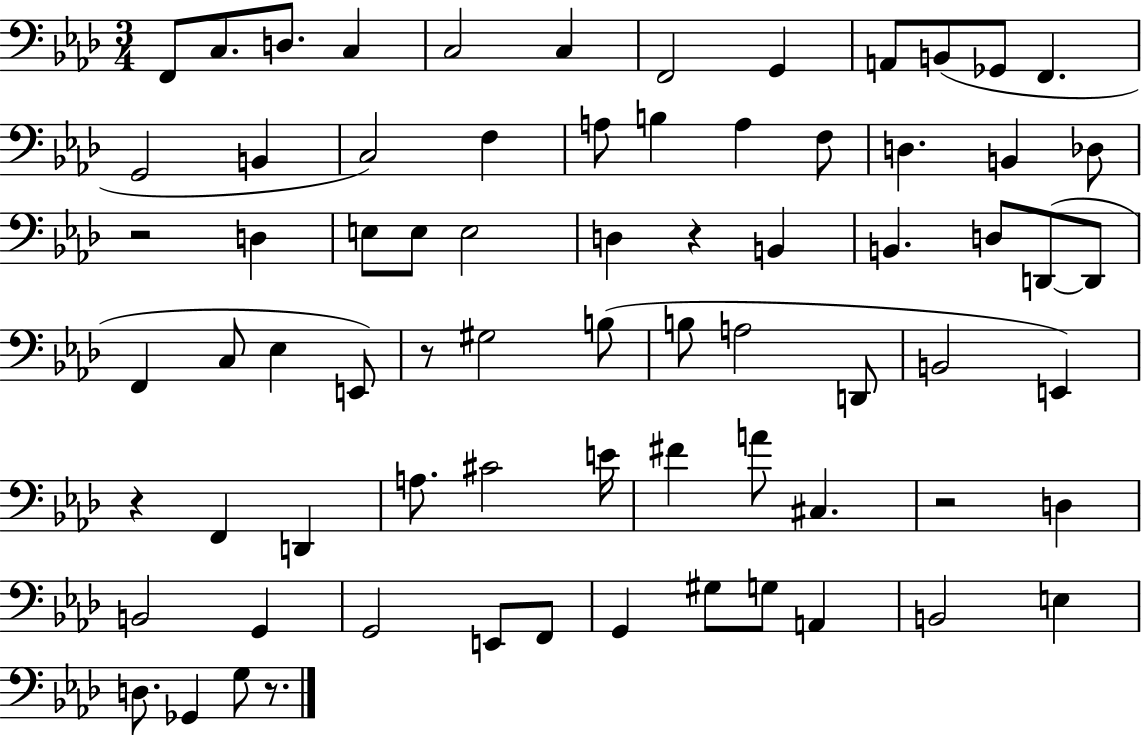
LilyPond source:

{
  \clef bass
  \numericTimeSignature
  \time 3/4
  \key aes \major
  f,8 c8. d8. c4 | c2 c4 | f,2 g,4 | a,8 b,8( ges,8 f,4. | \break g,2 b,4 | c2) f4 | a8 b4 a4 f8 | d4. b,4 des8 | \break r2 d4 | e8 e8 e2 | d4 r4 b,4 | b,4. d8 d,8~( d,8 | \break f,4 c8 ees4 e,8) | r8 gis2 b8( | b8 a2 d,8 | b,2 e,4) | \break r4 f,4 d,4 | a8. cis'2 e'16 | fis'4 a'8 cis4. | r2 d4 | \break b,2 g,4 | g,2 e,8 f,8 | g,4 gis8 g8 a,4 | b,2 e4 | \break d8. ges,4 g8 r8. | \bar "|."
}